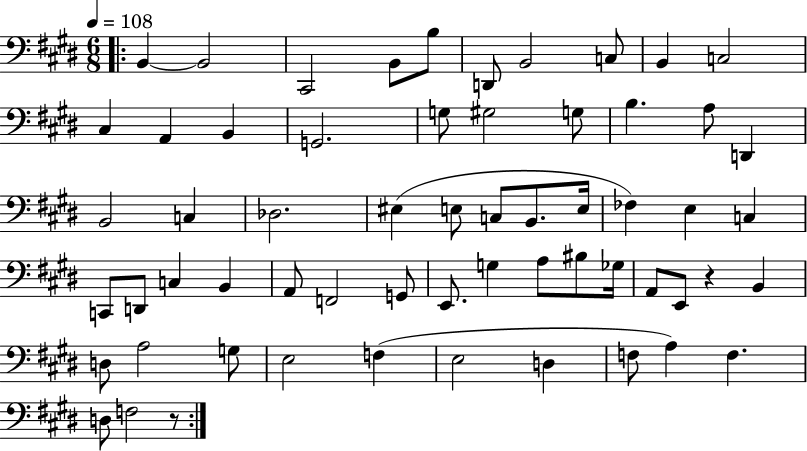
X:1
T:
M:6/8
L:1/8
Q:1/4=108
K:E clef=bass
|: B,,2- B,,4 | C,,4 B,, B, | =D,, B,,4 =C, | B,,2 =C,4 |
C,2 A,,2 B,,2 | =G,,6 | =G, ^G,4 =G, | B,3 A, =D,,2 |
B,,4 =C,2 | _D,6 | (^E,2 =E, =C, B,,3/2 =E,/2 | _F,2) E,2 =C,2 |
=C,, =D,, =C,2 B,,2 | A,, =F,,4 =G,, | E,,3/2 =G,2 A, ^B, _G,/2 | A,, E,, z2 B,,2 |
=D, A,4 =G, | E,4 (=F,2 | E,4 =D,2 | =F, A,2) =F,3 |
=D, =F,4 z :|